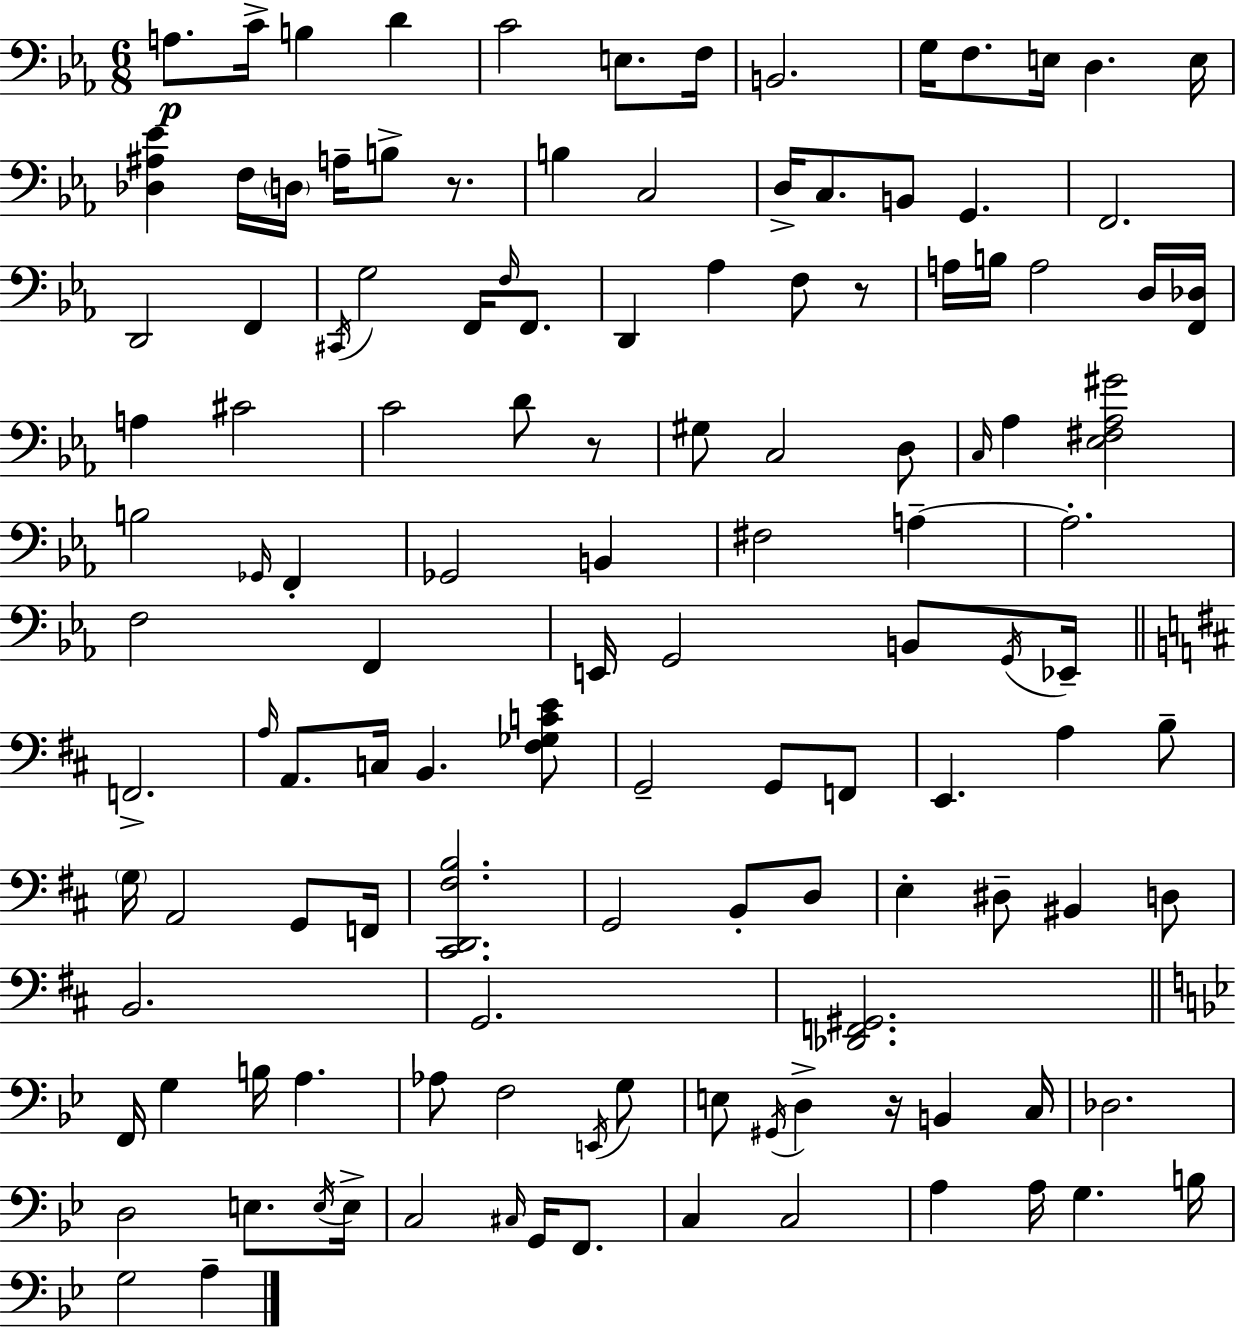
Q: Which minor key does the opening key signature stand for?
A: C minor